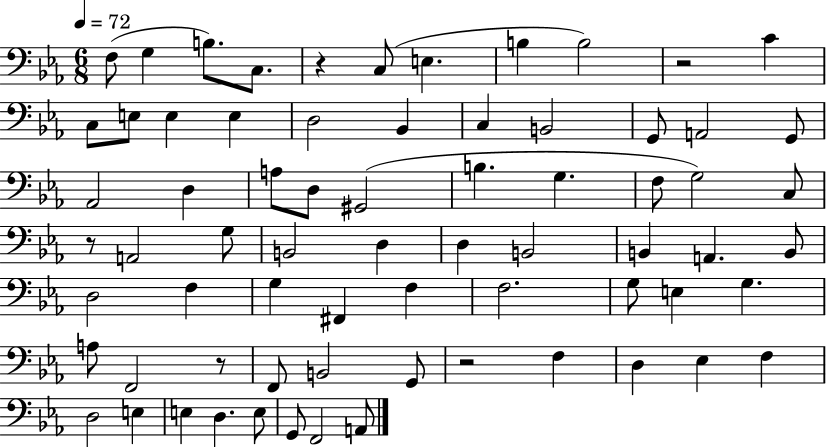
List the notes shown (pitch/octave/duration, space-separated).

F3/e G3/q B3/e. C3/e. R/q C3/e E3/q. B3/q B3/h R/h C4/q C3/e E3/e E3/q E3/q D3/h Bb2/q C3/q B2/h G2/e A2/h G2/e Ab2/h D3/q A3/e D3/e G#2/h B3/q. G3/q. F3/e G3/h C3/e R/e A2/h G3/e B2/h D3/q D3/q B2/h B2/q A2/q. B2/e D3/h F3/q G3/q F#2/q F3/q F3/h. G3/e E3/q G3/q. A3/e F2/h R/e F2/e B2/h G2/e R/h F3/q D3/q Eb3/q F3/q D3/h E3/q E3/q D3/q. E3/e G2/e F2/h A2/e